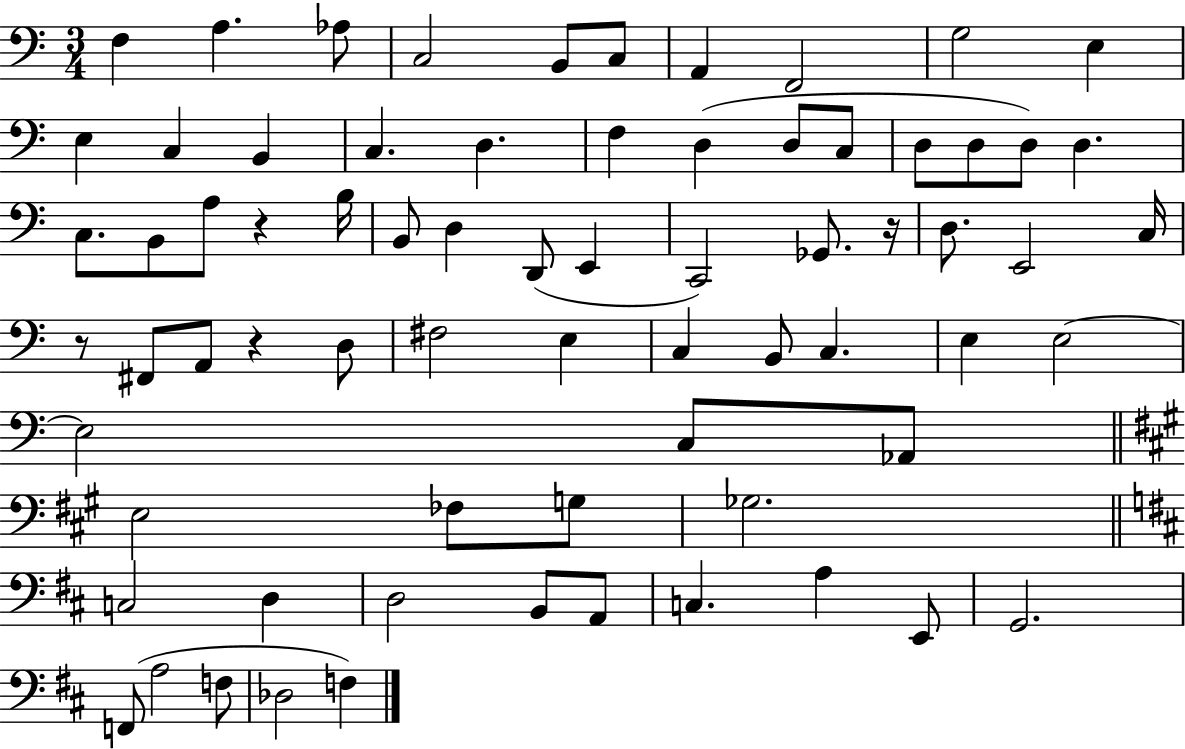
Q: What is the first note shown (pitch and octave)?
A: F3